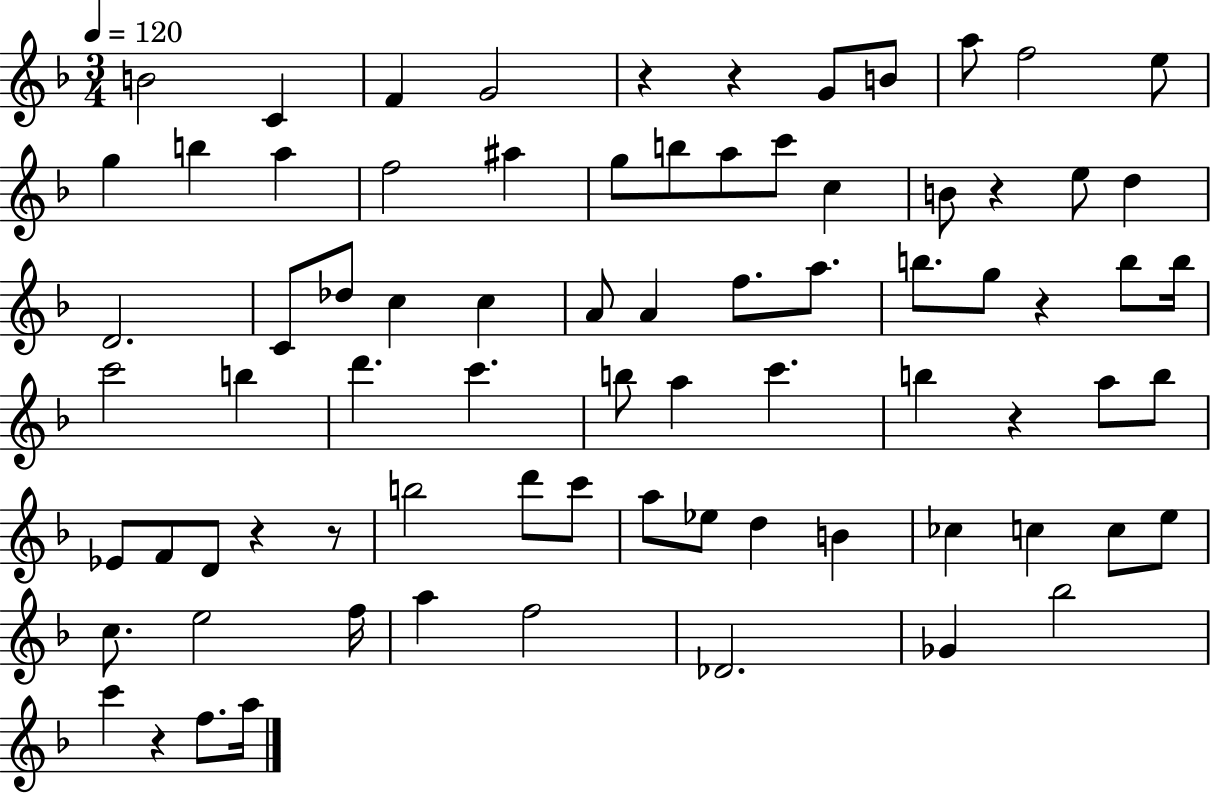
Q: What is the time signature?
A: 3/4